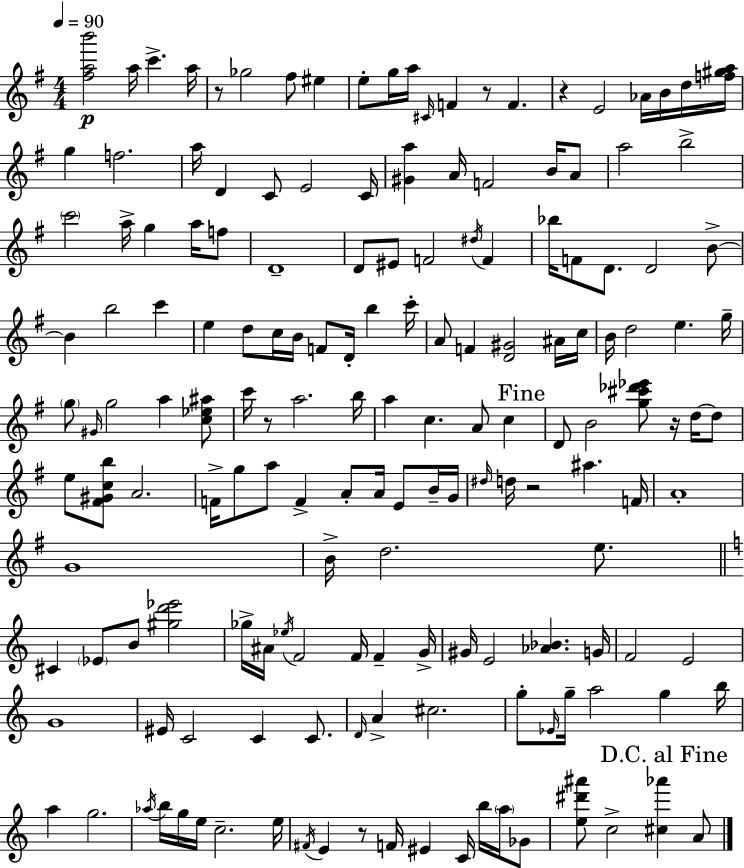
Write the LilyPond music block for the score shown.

{
  \clef treble
  \numericTimeSignature
  \time 4/4
  \key g \major
  \tempo 4 = 90
  <fis'' a'' b'''>2\p a''16 c'''4.-> a''16 | r8 ges''2 fis''8 eis''4 | e''8-. g''16 a''16 \grace { cis'16 } f'4 r8 f'4. | r4 e'2 aes'16 b'16 d''16 <f'' gis'' a''>16 | \break g''4 f''2. | a''16 d'4 c'8 e'2 c'16 | <gis' a''>4 a'16 f'2 b'16 a'8 | a''2 b''2-> | \break \parenthesize c'''2 a''16-> g''4 a''16 f''8 | d'1-- | d'8 eis'8 f'2 \acciaccatura { dis''16 } f'4 | bes''16 f'8 d'8. d'2 b'8->~ | \break b'4 b''2 c'''4 | e''4 d''8 c''16 b'16 f'8 d'16-. b''4 c'''16-. | a'8 f'4 <d' gis'>2 ais'16 c''16 | b'16 d''2 e''4. g''16-- | \break \parenthesize g''8 \grace { gis'16 } g''2 a''4 <c'' ees'' ais''>8 | c'''16 r8 a''2. b''16 | a''4 c''4. a'8 c''4 | \once \override Score.RehearsalMark.break-visibility = #begin-of-line-invisible \once \override Score.RehearsalMark.self-alignment-X = #RIGHT \mark "Fine" d'8 b'2 <g'' cis''' des''' ees'''>8 r16 d''16~ d''8 | \break e''8 <fis' gis' c'' b''>8 a'2. | f'16-> g''8 a''8 f'4-> a'8-. a'16 e'8 b'16-- g'16 | \grace { dis''16 } d''16 r2 ais''4. f'16 | a'1-. | \break g'1 | b'16-> d''2. e''8. | \bar "||" \break \key c \major cis'4 \parenthesize ees'8 b'8 <gis'' d''' ees'''>2 | ges''16-> ais'16 \acciaccatura { ees''16 } f'2 f'16 f'4-- g'16-> | gis'16 e'2 <aes' bes'>4. g'16 | f'2 e'2 | \break g'1 | eis'16 c'2 c'4 c'8. | \grace { d'16 } a'4-> cis''2. | g''8-. \grace { ees'16 } g''16-- a''2 g''4 b''16 | \break a''4 g''2. | \acciaccatura { aes''16 } b''16 g''16 e''16 c''2.-- e''16 | \acciaccatura { fis'16 } e'4 r8 f'16 eis'4 c'16 b''16 \parenthesize a''16 ges'8 | <e'' dis''' ais'''>8 c''2-> <cis'' aes'''>4 a'8 | \break \once \override Score.RehearsalMark.break-visibility = #begin-of-line-invisible \once \override Score.RehearsalMark.self-alignment-X = #RIGHT \mark "D.C. al Fine" \bar "|."
}